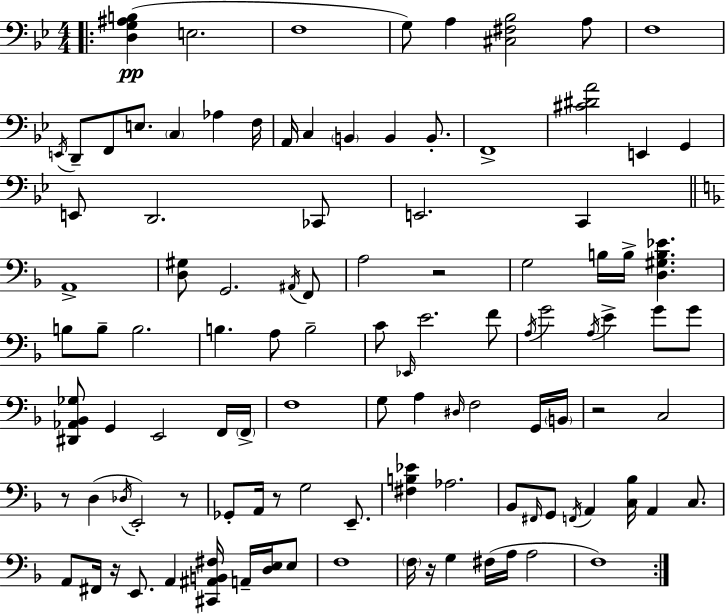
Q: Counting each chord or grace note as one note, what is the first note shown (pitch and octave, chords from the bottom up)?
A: [D3,G3,A#3,B3]